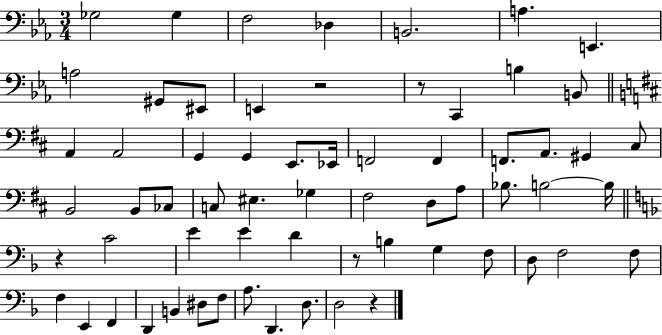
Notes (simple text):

Gb3/h Gb3/q F3/h Db3/q B2/h. A3/q. E2/q. A3/h G#2/e E#2/e E2/q R/h R/e C2/q B3/q B2/e A2/q A2/h G2/q G2/q E2/e. Eb2/s F2/h F2/q F2/e. A2/e. G#2/q C#3/e B2/h B2/e Cb3/e C3/e E#3/q. Gb3/q F#3/h D3/e A3/e Bb3/e. B3/h B3/s R/q C4/h E4/q E4/q D4/q R/e B3/q G3/q F3/e D3/e F3/h F3/e F3/q E2/q F2/q D2/q B2/q D#3/e F3/e A3/e. D2/q. D3/e. D3/h R/q